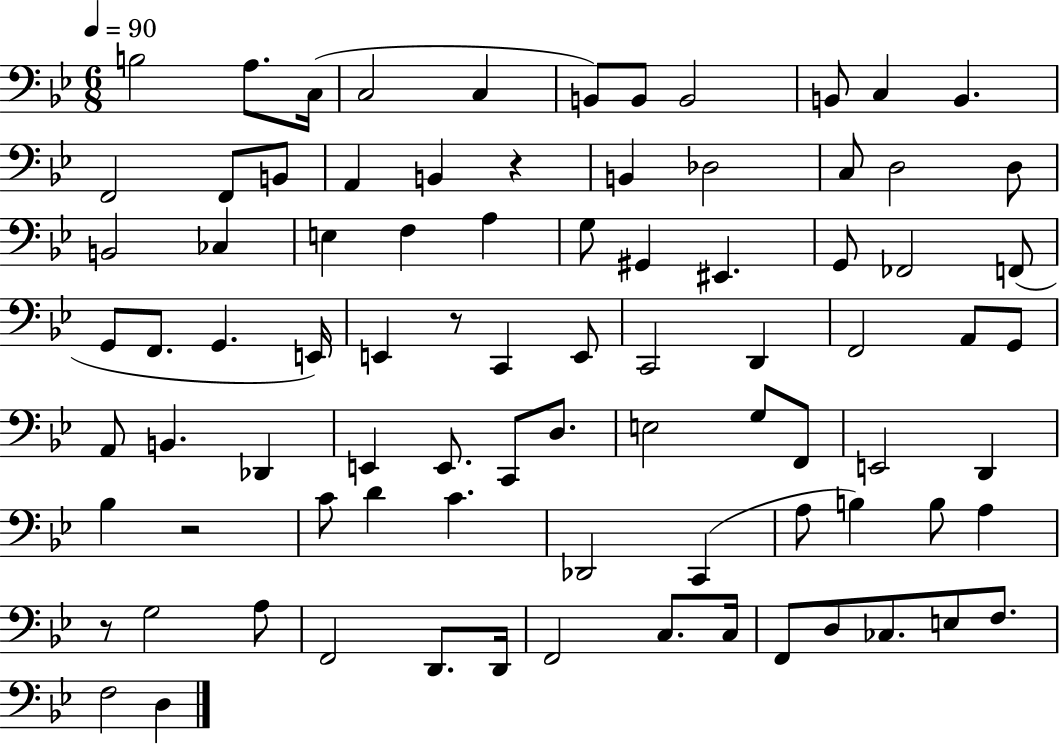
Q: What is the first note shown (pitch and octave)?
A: B3